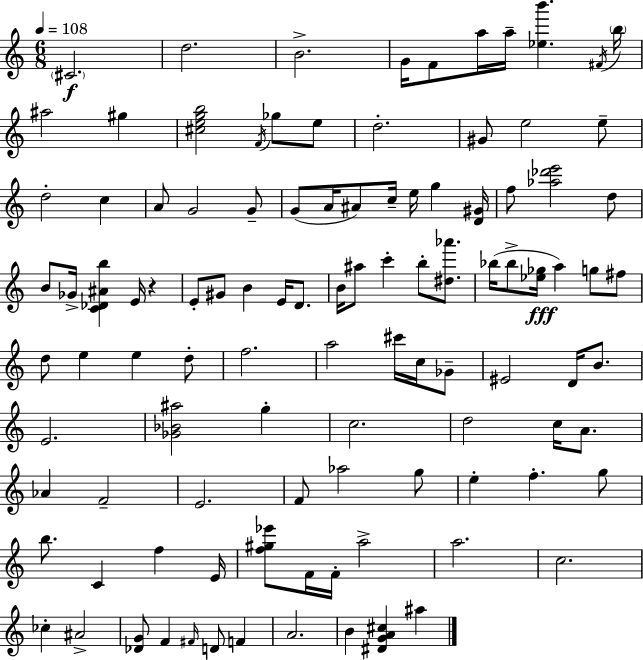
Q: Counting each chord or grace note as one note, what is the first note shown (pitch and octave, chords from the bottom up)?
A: C#4